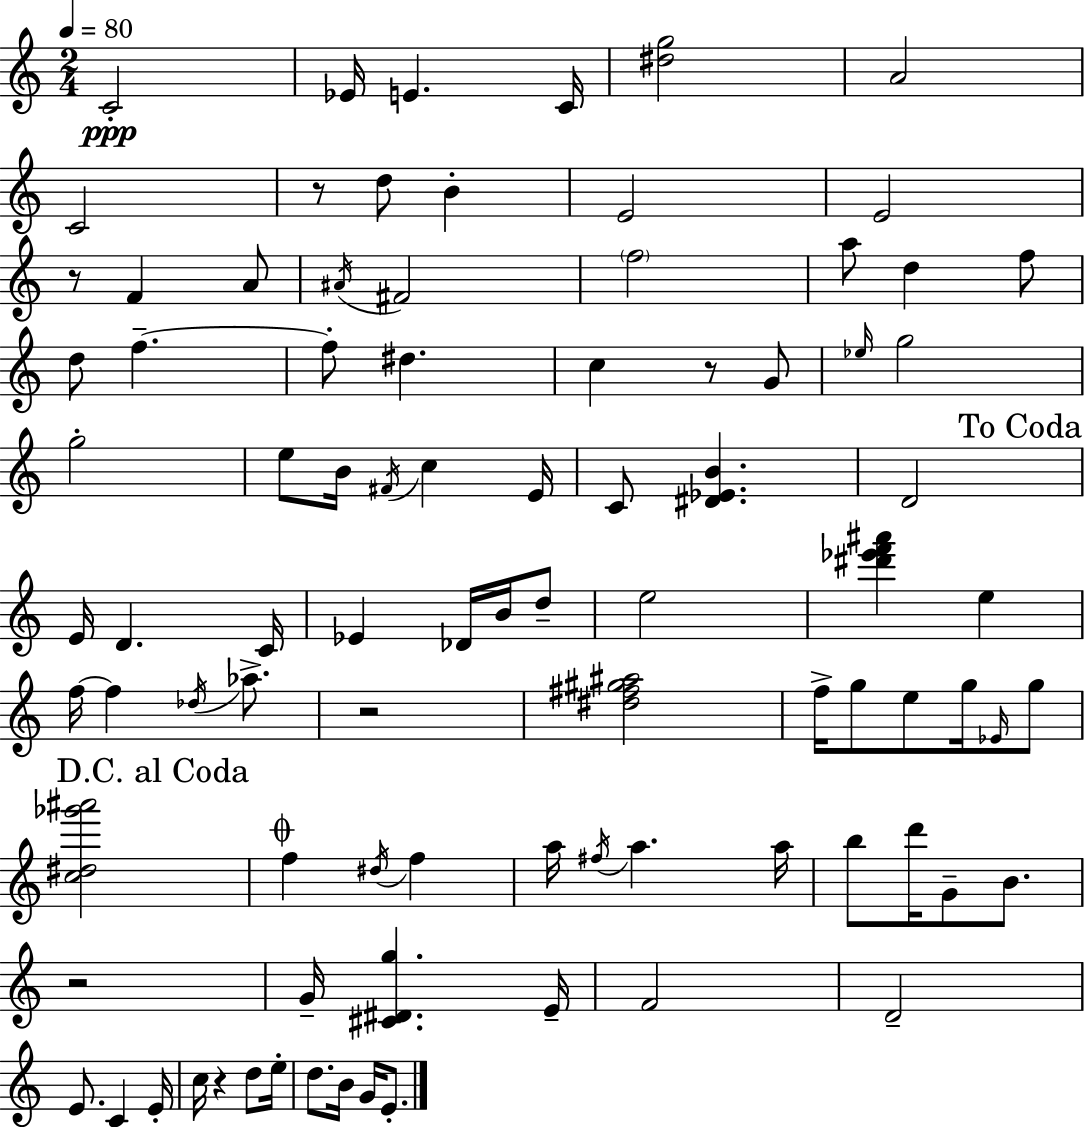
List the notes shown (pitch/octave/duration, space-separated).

C4/h Eb4/s E4/q. C4/s [D#5,G5]/h A4/h C4/h R/e D5/e B4/q E4/h E4/h R/e F4/q A4/e {A#4/s} F#4/h F5/h A5/e D5/q F5/e D5/e F5/q. F5/e D#5/q. C5/q R/e G4/e {Eb5/s} G5/h G5/h E5/e B4/s {F#4/s} C5/q E4/s C4/e [D#4,Eb4,B4]/q. D4/h E4/s D4/q. C4/s Eb4/q Db4/s B4/s D5/e E5/h [D#6,Eb6,F6,A#6]/q E5/q F5/s F5/q {Db5/s} Ab5/e. R/h [D#5,F#5,G#5,A#5]/h F5/s G5/e E5/e G5/s {Eb4/s} G5/e [C5,D#5,Gb6,A#6]/h F5/q {D#5/s} F5/q A5/s {F#5/s} A5/q. A5/s B5/e D6/s G4/e B4/e. R/h G4/s [C#4,D#4,G5]/q. E4/s F4/h D4/h E4/e. C4/q E4/s C5/s R/q D5/e E5/s D5/e. B4/s G4/s E4/e.